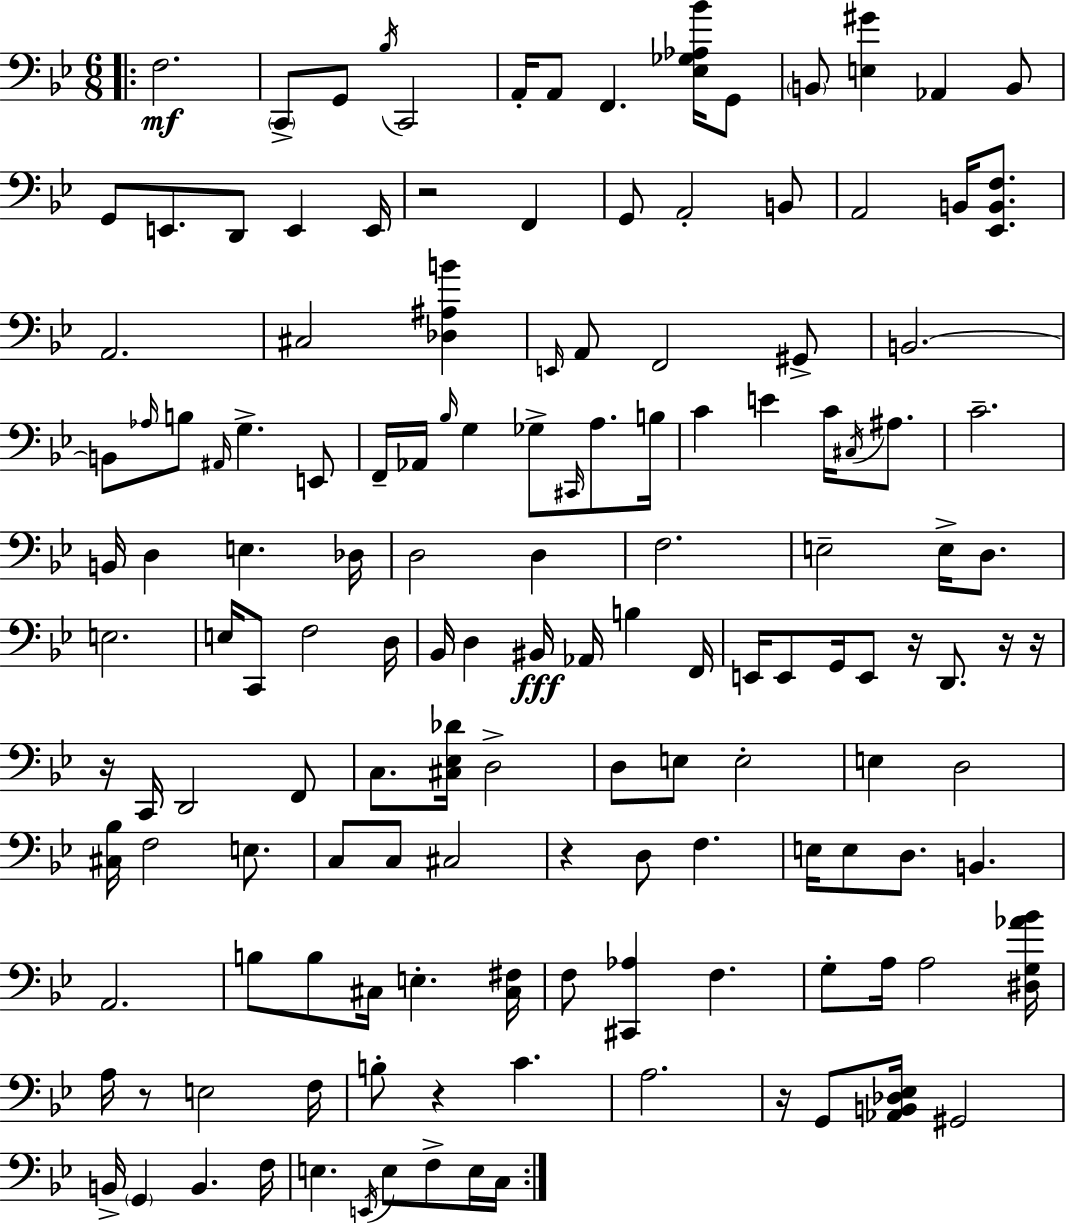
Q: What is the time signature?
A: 6/8